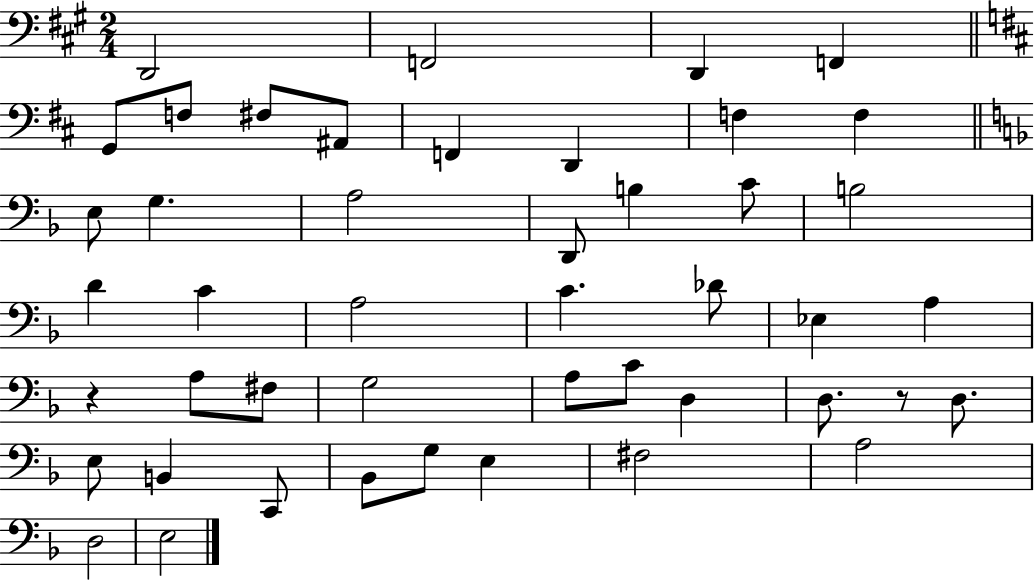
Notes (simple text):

D2/h F2/h D2/q F2/q G2/e F3/e F#3/e A#2/e F2/q D2/q F3/q F3/q E3/e G3/q. A3/h D2/e B3/q C4/e B3/h D4/q C4/q A3/h C4/q. Db4/e Eb3/q A3/q R/q A3/e F#3/e G3/h A3/e C4/e D3/q D3/e. R/e D3/e. E3/e B2/q C2/e Bb2/e G3/e E3/q F#3/h A3/h D3/h E3/h